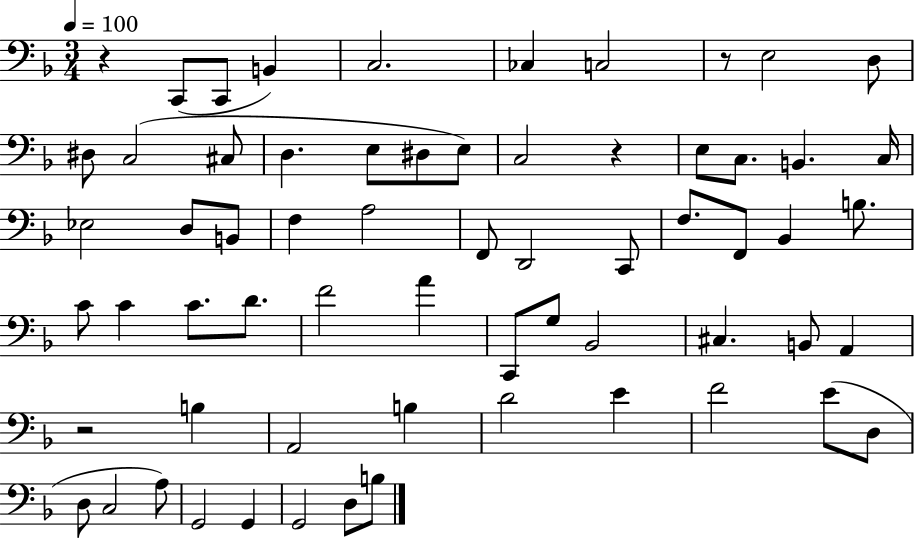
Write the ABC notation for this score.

X:1
T:
M:3/4
L:1/8
Q:1/4=100
K:F clef=bass
z2 (C,, C,, =B,,2) | C,6 | _C,2 =C,4 | z E,4 D, |
^D, (C,4 ^C, | D,3 E, ^D, E,) | C,4 z2 | E, C,3/2 =B,,3 C,/2 |
_E,4 D, =B,, | F,2 A,4 | F,, D,,4 C,, | F,3/2 F,, B,,2 =B,3/2 |
C C2 C3/2 D3/2 | F4 A2 | C,, G, B,,4 | ^C,3 =B,, A,,2 |
z4 =B,2 | A,,4 =B,2 | D4 E2 | F4 (E D, |
D, C,4 A,) | G,,4 G,,2 | G,,4 D, =B, |]